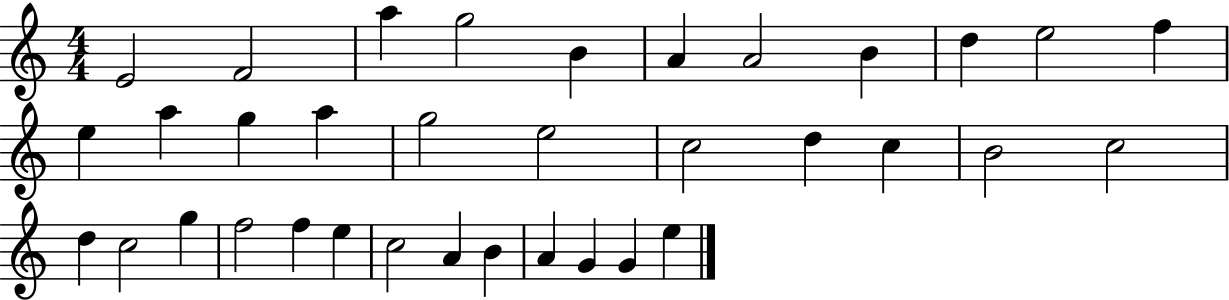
{
  \clef treble
  \numericTimeSignature
  \time 4/4
  \key c \major
  e'2 f'2 | a''4 g''2 b'4 | a'4 a'2 b'4 | d''4 e''2 f''4 | \break e''4 a''4 g''4 a''4 | g''2 e''2 | c''2 d''4 c''4 | b'2 c''2 | \break d''4 c''2 g''4 | f''2 f''4 e''4 | c''2 a'4 b'4 | a'4 g'4 g'4 e''4 | \break \bar "|."
}